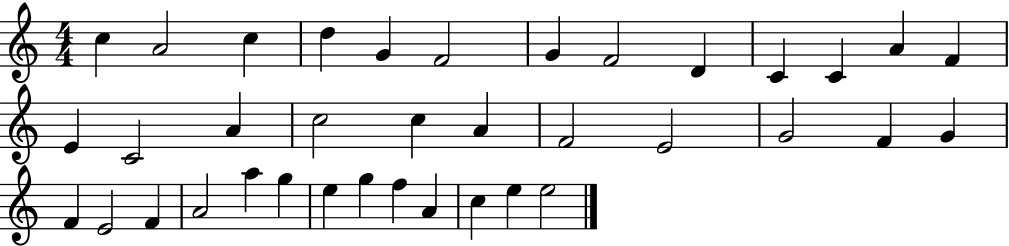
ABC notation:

X:1
T:
M:4/4
L:1/8
K:C
c2 A4 c2 | d2 G2 F4 | G2 F4 D2 | C2 C2 A2 F2 |
E2 C4 A2 | c4 c2 A2 | F4 E4 | G4 F2 G2 |
F2 E4 F2 | A4 a2 g2 | e2 g2 f2 A2 | c2 e2 e4 |]